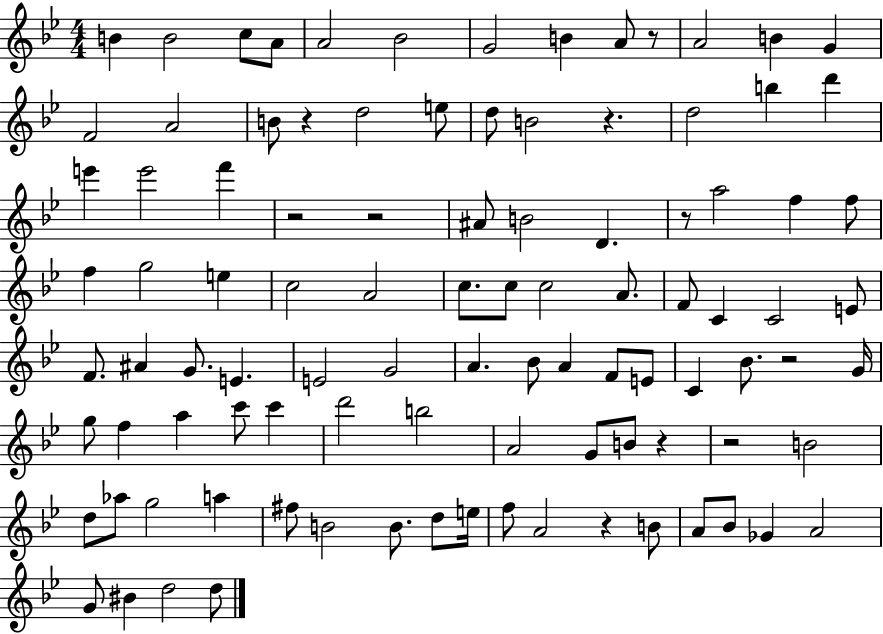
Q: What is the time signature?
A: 4/4